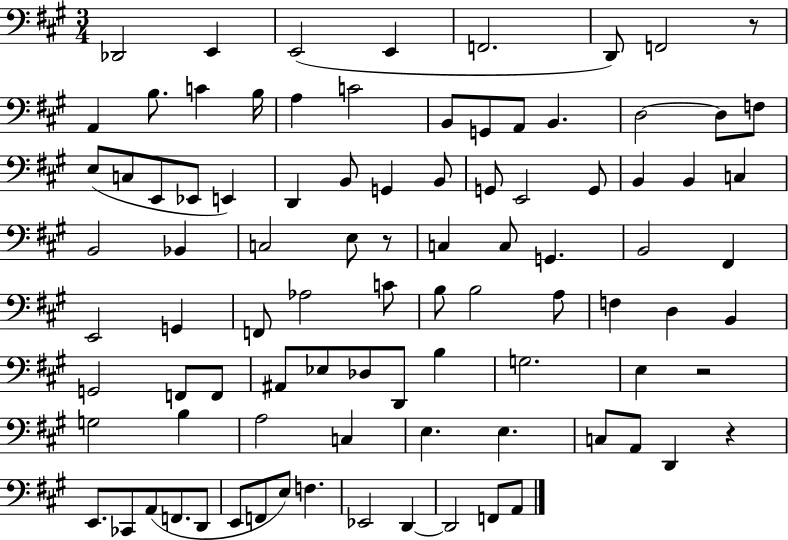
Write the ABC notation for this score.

X:1
T:
M:3/4
L:1/8
K:A clef=bass
_D,,4 E,,2 | (E,,4 E,,2 | =F,,6 | D,,) =F,,4 z |
A,,2 B,3/2 =C2 B,/2 | A,2 =C4 | B,, =G,, A,, B,,3 | D,4- D, =F, |
(E, =C, E,, _E,, =E,,2) | D,,2 B,, =G,,2 B,, | =G,, E,,4 =G,, | B,,2 B,,2 =C,2 |
B,,4 _B,,2 | =C,4 E, z | =C,2 =C, =G,,3 | B,,4 F,,2 |
E,,4 =G,,2 | =F,, _A,4 =C | B, B,4 A, | =F,2 D,2 B,,2 |
=G,,4 =F,, =F,, | ^A,, _E, _D, =D,, B,2 | =G,6 | E,2 z4 |
=G,4 B,2 | A,4 =C,2 | E,3 E,3 | =C, A,, D,,2 z2 |
E,,3/2 _C,, (A,, =F,,3/2 D,, | E,, =F,, E,) =F,3 | _E,,4 D,,2- | D,,4 =F,, A,, |]